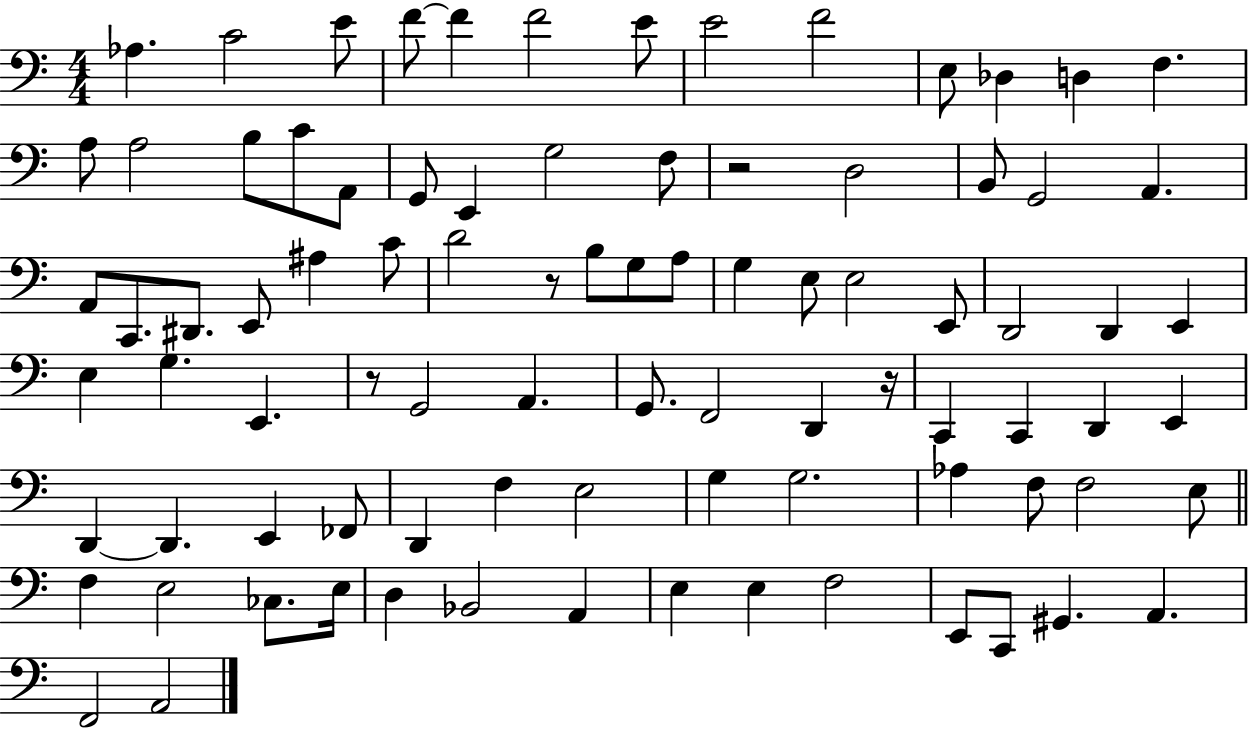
Ab3/q. C4/h E4/e F4/e F4/q F4/h E4/e E4/h F4/h E3/e Db3/q D3/q F3/q. A3/e A3/h B3/e C4/e A2/e G2/e E2/q G3/h F3/e R/h D3/h B2/e G2/h A2/q. A2/e C2/e. D#2/e. E2/e A#3/q C4/e D4/h R/e B3/e G3/e A3/e G3/q E3/e E3/h E2/e D2/h D2/q E2/q E3/q G3/q. E2/q. R/e G2/h A2/q. G2/e. F2/h D2/q R/s C2/q C2/q D2/q E2/q D2/q D2/q. E2/q Fb2/e D2/q F3/q E3/h G3/q G3/h. Ab3/q F3/e F3/h E3/e F3/q E3/h Cb3/e. E3/s D3/q Bb2/h A2/q E3/q E3/q F3/h E2/e C2/e G#2/q. A2/q. F2/h A2/h